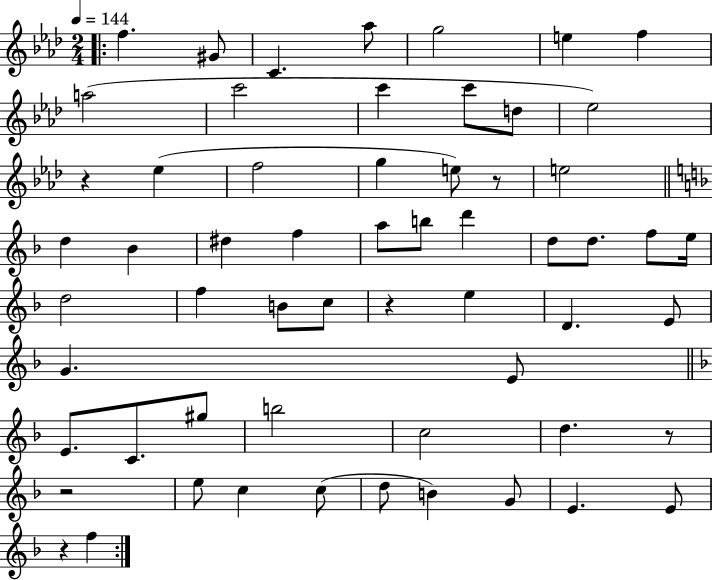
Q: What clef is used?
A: treble